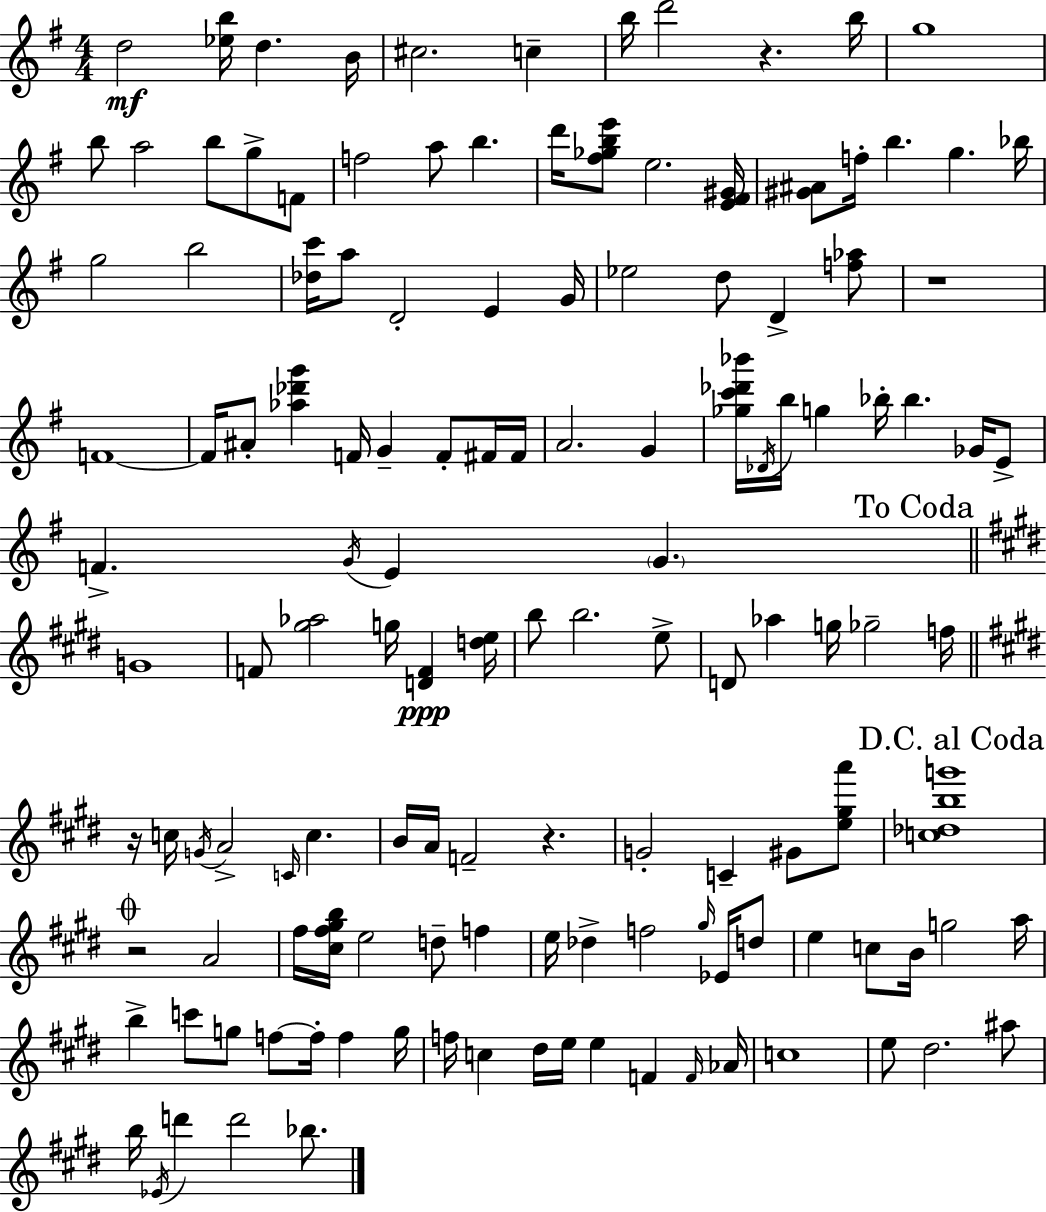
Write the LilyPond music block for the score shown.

{
  \clef treble
  \numericTimeSignature
  \time 4/4
  \key e \minor
  d''2\mf <ees'' b''>16 d''4. b'16 | cis''2. c''4-- | b''16 d'''2 r4. b''16 | g''1 | \break b''8 a''2 b''8 g''8-> f'8 | f''2 a''8 b''4. | d'''16 <fis'' ges'' b'' e'''>8 e''2. <e' fis' gis'>16 | <gis' ais'>8 f''16-. b''4. g''4. bes''16 | \break g''2 b''2 | <des'' c'''>16 a''8 d'2-. e'4 g'16 | ees''2 d''8 d'4-> <f'' aes''>8 | r1 | \break f'1~ | f'16 ais'8-. <aes'' des''' g'''>4 f'16 g'4-- f'8-. fis'16 fis'16 | a'2. g'4 | <ges'' c''' des''' bes'''>16 \acciaccatura { des'16 } b''16 g''4 bes''16-. bes''4. ges'16 e'8-> | \break f'4.-> \acciaccatura { g'16 } e'4 \parenthesize g'4. | \once \override Score.RehearsalMark.break-visibility = #begin-of-line-invisible \once \override Score.RehearsalMark.self-alignment-X = #RIGHT \mark "To Coda" \bar "||" \break \key e \major g'1 | f'8 <gis'' aes''>2 g''16 <d' f'>4\ppp <d'' e''>16 | b''8 b''2. e''8-> | d'8 aes''4 g''16 ges''2-- f''16 | \break \bar "||" \break \key e \major r16 c''16 \acciaccatura { g'16 } a'2-> \grace { c'16 } c''4. | b'16 a'16 f'2-- r4. | g'2-. c'4-- gis'8 <e'' gis'' a'''>8 | <c'' des'' b'' g'''>1 | \break \once \override Score.RehearsalMark.break-visibility = #begin-of-line-invisible \once \override Score.RehearsalMark.self-alignment-X = #RIGHT \mark "D.C. al Coda" <>^\markup { \musicglyph "scripts.coda" } r2 a'2 | fis''16 <cis'' fis'' gis'' b''>16 e''2 d''8-- f''4 | e''16 des''4-> f''2 \grace { gis''16 } ees'16 d''8 | e''4 c''8 b'16 g''2 a''16 | \break b''4-> c'''8 g''8 f''8~ f''16-. f''4 g''16 | f''16 c''4 dis''16 e''16 e''4 f'4 \grace { f'16 } aes'16 | c''1 | e''8 dis''2. ais''8 | \break b''16 \acciaccatura { ees'16 } d'''4 d'''2 bes''8. | \bar "|."
}